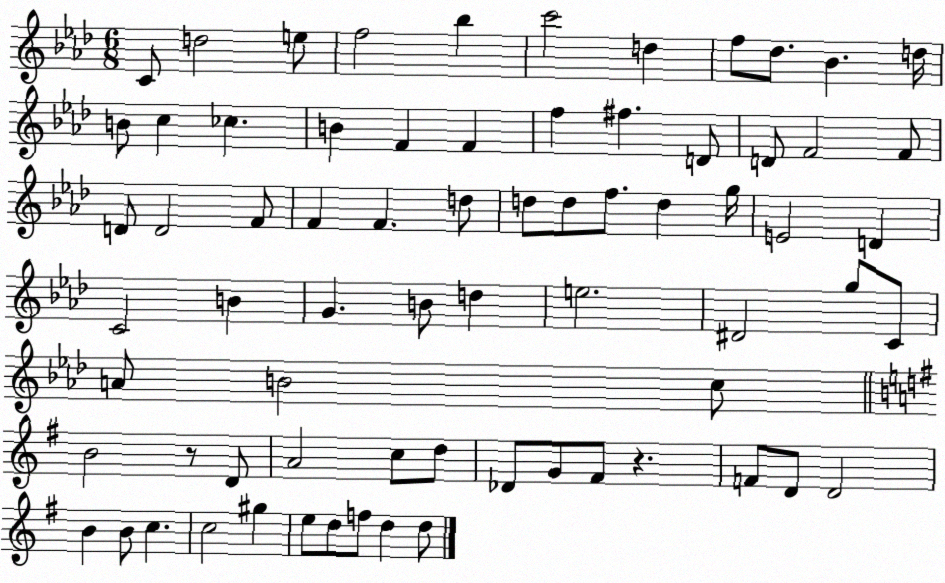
X:1
T:
M:6/8
L:1/8
K:Ab
C =d4 =e | f4 b2 | c'4 =d2 | f d3/2 B3 =d/2 |
=B c2 _c3 | =B2 F2 F2 | f2 ^f3 =D | =D F4 F |
=D =D4 F | F2 F3 =d | =d =d f3/2 =d2 g/2 | =E4 =D2 |
C4 =B2 | G3 =B =d2 | =e6 | ^D4 g C |
=A =B4 c ||
K:G
B4 z D | A4 c d | _D G F z3 | =F D D4 |
B2 B c3 | c4 ^g2 | e d =f d2 d |]